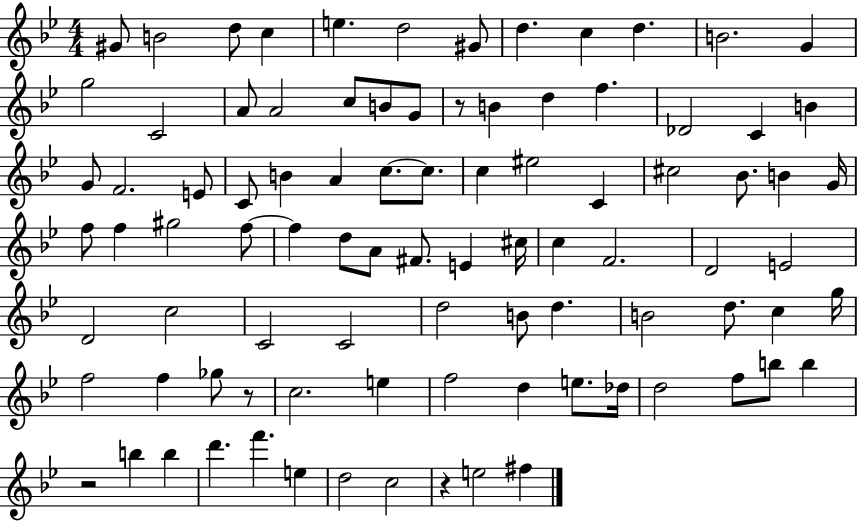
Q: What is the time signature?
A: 4/4